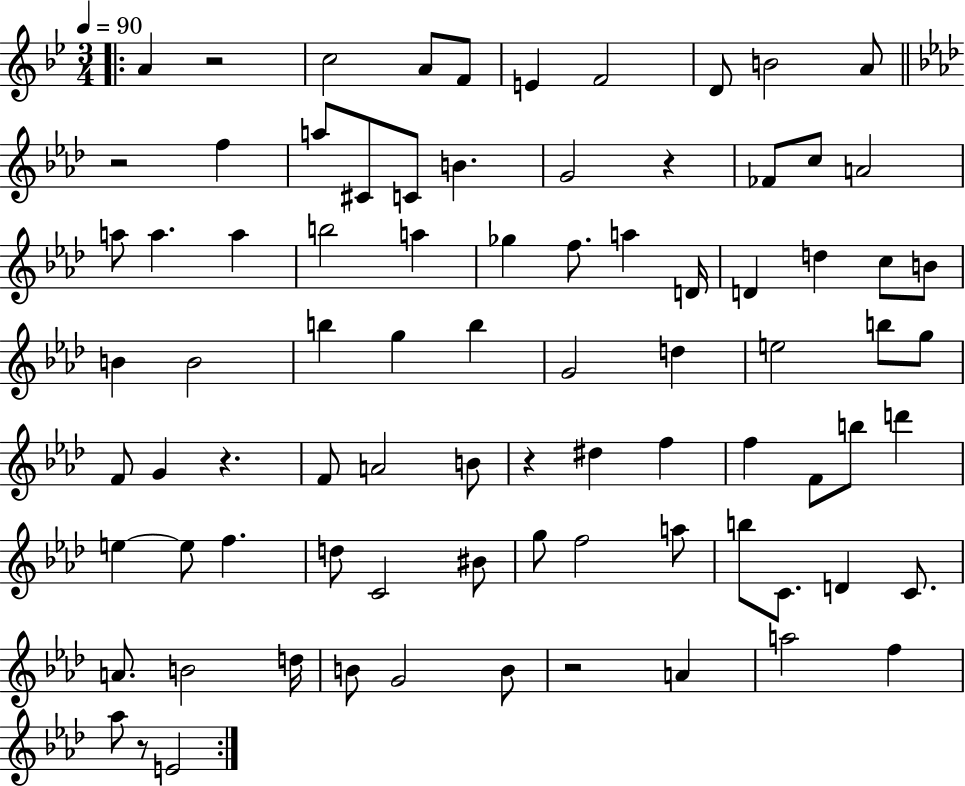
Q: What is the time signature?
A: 3/4